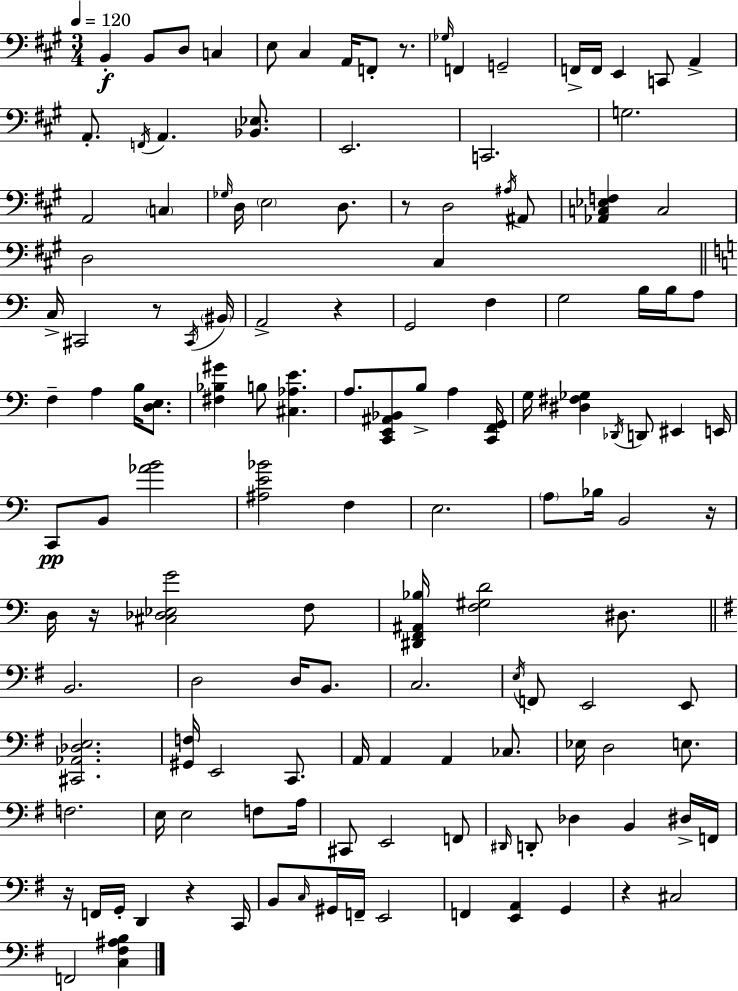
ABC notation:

X:1
T:
M:3/4
L:1/8
Q:1/4=120
K:A clef=bass
!f!.B,,2 B,, D, =C,2 | E, C,2 A,,/2 .=F,, z3/2 | {_G,/2} =F,,2 !tenuto!=G,,4 | !accent!=F,,/2 =F,,/2 E,,2 =C,, !accent!A,,2 |
.A,,3/2 {/=F,,/2} A,,3 [_B,,_E,]3/2 | E,,6 | =C,,6 | =G,6 |
A,,4 =C,2 | {_G,/2} D,/2 E,4 D,3/2 | z D,4 {/^A,/2} ^A,, | [_A,,=C,_E,=F,]2 =C,4 |
D,4 C,2 ||
K:Am clef=bass
!accent!C,/2 ^C,,4 z {/^C,,/2} ^B,,/2 | !accent!A,,4 z2 | G,,4 F,2 | G,4 B,/2 B,/2 A, |
!tenuto!F,2 A,2 B,/2 [D,E,]3/2 | [^F,_B,^G]2 =B, [^C,_A,E]3 | A,3/2 [C,,E,,^A,,_B,,] !accent!=B, =A,2 [C,,F,,G,,]/2 | G,/2 [^D,^F,_G,]2 {/_D,,/2} =D,, ^E,,2 =E,,/2 |
!pp!C,, B,, [_AB]4 | [^A,E_B]4 F,2 | E,6 | A, _B,/2 =B,,4 z/2 |
D,/2 z/2 [^C,_D,_E,G]4 F, | [^D,,F,,^A,,_B,]/2 [F,^G,=D]4 ^D,3/2 ||
K:Em clef=bass
B,,6 | D,4 D,/2 B,,3/2 | C,6 | {/E,/2} =F,, E,,4 E,, |
[^C,,_A,,_D,E,]6 | [^G,,=F,]/2 E,,4 C,,3/2 | A,,/2 A,,2 A,,2 _C,3/2 | _E,/2 D,4 =E,3/2 |
=F,6 | E,/2 E,4 =F, A,/2 | ^C,, E,,4 =F,, | {^D,,/2} .=D,, _D,2 B,,2 !accent!^D,/2 =F,,/2 |
z/2 =F,,/2 .G,,/2 D,,2 z2 C,,/2 | B,, {C,/2} ^G,,/2 !tenuto!=F,,/2 E,,4 | =F,,2 [E,,A,,]2 G,,2 | z2 ^C,4 |
=F,,4 [C,^F,^A,B,]2 |]